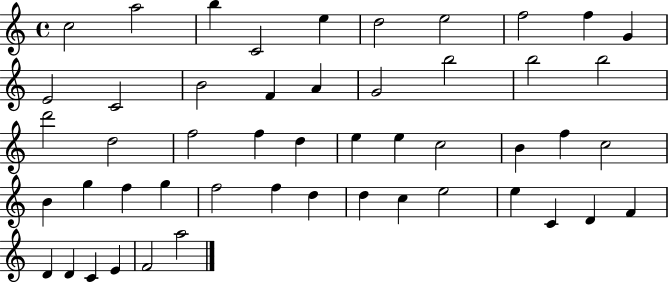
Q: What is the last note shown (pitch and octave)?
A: A5